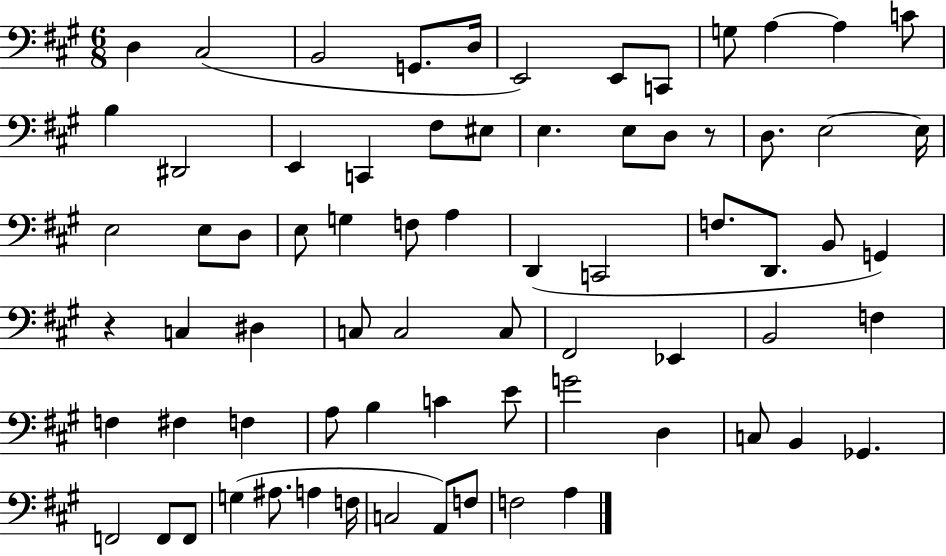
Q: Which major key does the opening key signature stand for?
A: A major